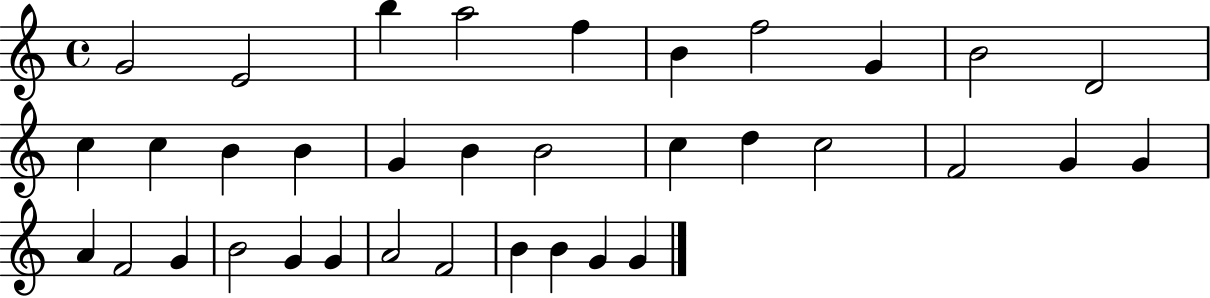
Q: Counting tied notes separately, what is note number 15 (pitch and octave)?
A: G4